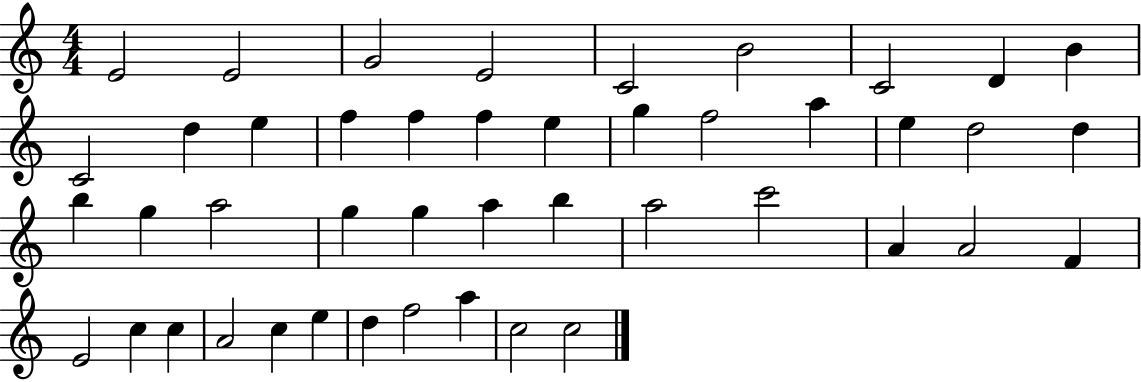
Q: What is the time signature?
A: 4/4